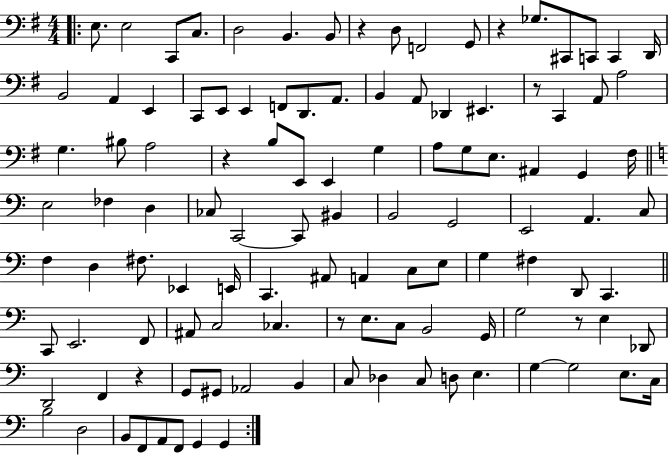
E3/e. E3/h C2/e C3/e. D3/h B2/q. B2/e R/q D3/e F2/h G2/e R/q Gb3/e. C#2/e C2/e C2/q D2/s B2/h A2/q E2/q C2/e E2/e E2/q F2/e D2/e. A2/e. B2/q A2/e Db2/q E#2/q. R/e C2/q A2/e A3/h G3/q. B#3/e A3/h R/q B3/e E2/e E2/q G3/q A3/e G3/e E3/e. A#2/q G2/q F#3/s E3/h Fb3/q D3/q Cb3/e C2/h C2/e B#2/q B2/h G2/h E2/h A2/q. C3/e F3/q D3/q F#3/e. Eb2/q E2/s C2/q. A#2/e A2/q C3/e E3/e G3/q F#3/q D2/e C2/q. C2/e E2/h. F2/e A#2/e C3/h Cb3/q. R/e E3/e. C3/e B2/h G2/s G3/h R/e E3/q Db2/e D2/h F2/q R/q G2/e G#2/e Ab2/h B2/q C3/e Db3/q C3/e D3/e E3/q. G3/q G3/h E3/e. C3/s B3/h D3/h B2/e F2/e A2/e F2/e G2/q G2/q